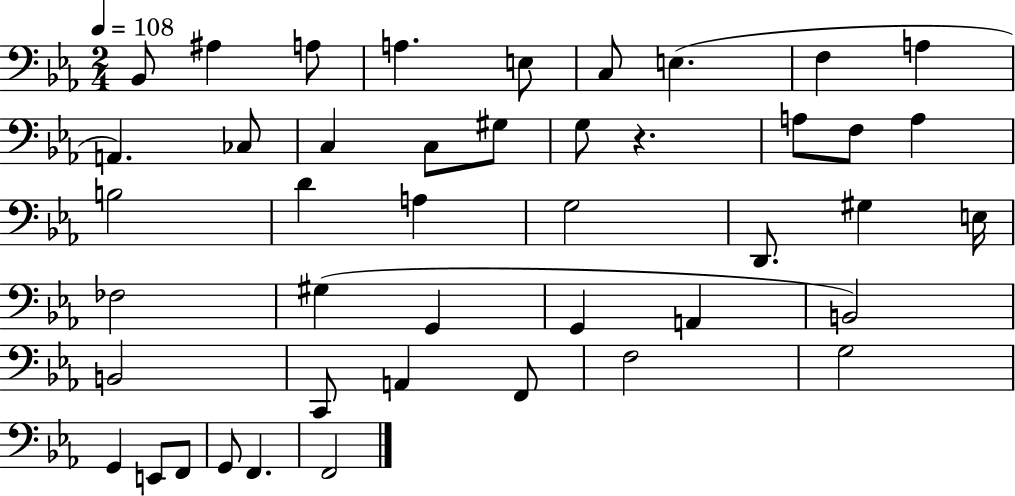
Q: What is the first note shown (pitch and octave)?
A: Bb2